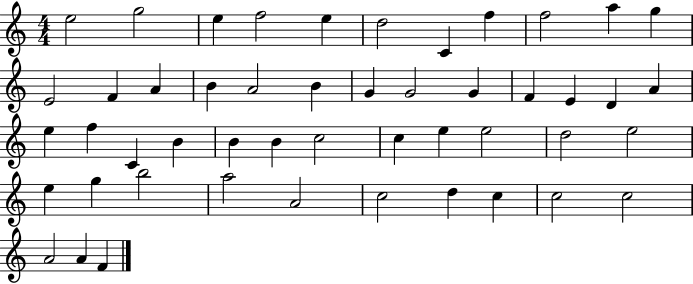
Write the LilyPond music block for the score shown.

{
  \clef treble
  \numericTimeSignature
  \time 4/4
  \key c \major
  e''2 g''2 | e''4 f''2 e''4 | d''2 c'4 f''4 | f''2 a''4 g''4 | \break e'2 f'4 a'4 | b'4 a'2 b'4 | g'4 g'2 g'4 | f'4 e'4 d'4 a'4 | \break e''4 f''4 c'4 b'4 | b'4 b'4 c''2 | c''4 e''4 e''2 | d''2 e''2 | \break e''4 g''4 b''2 | a''2 a'2 | c''2 d''4 c''4 | c''2 c''2 | \break a'2 a'4 f'4 | \bar "|."
}